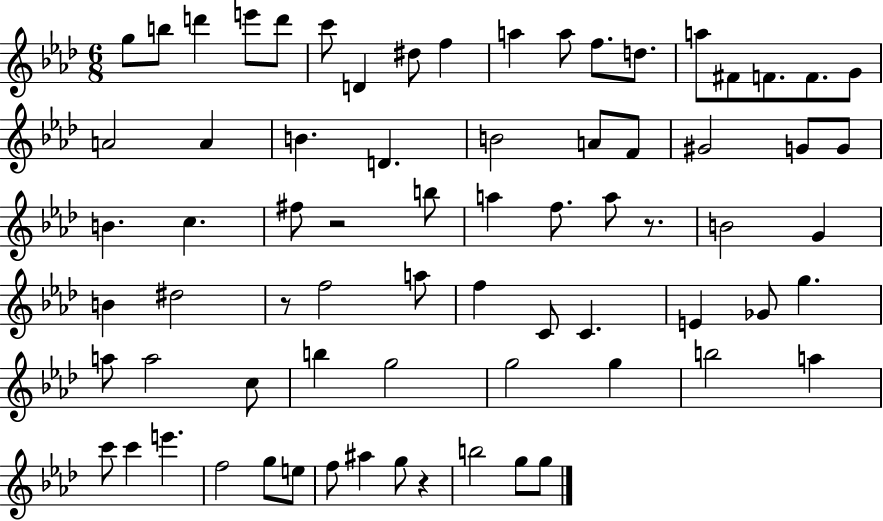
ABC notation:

X:1
T:
M:6/8
L:1/8
K:Ab
g =b =d'2 =e' =d' | c' =D2 ^d f2 | =a2 =a f3/2 =d3/2 | =a ^F =F3/2 =F3/2 G |
=A4 =A2 | =B3 =D3 | =B4 =A F | ^G4 =G =G |
=B3 c3 | ^f z4 =b | =a2 f3/2 =a z3/2 | =B4 G2 |
=B2 ^d4 | z f4 =a | f2 C C3 | =E2 _G =g3 |
=a =a4 c | =b2 g4 | g4 g2 | =b4 =a2 |
c' c'2 =e'3 | f4 g =e | f ^a2 g z2 | =b4 g g |]